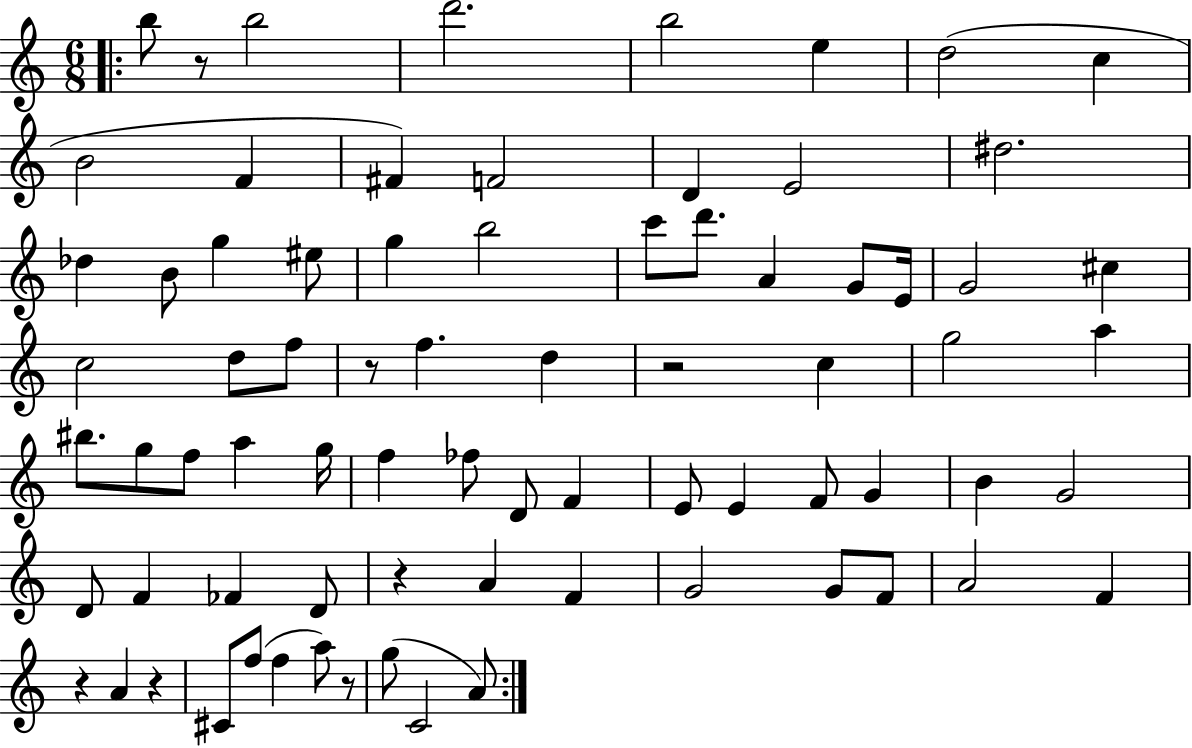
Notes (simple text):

B5/e R/e B5/h D6/h. B5/h E5/q D5/h C5/q B4/h F4/q F#4/q F4/h D4/q E4/h D#5/h. Db5/q B4/e G5/q E#5/e G5/q B5/h C6/e D6/e. A4/q G4/e E4/s G4/h C#5/q C5/h D5/e F5/e R/e F5/q. D5/q R/h C5/q G5/h A5/q B#5/e. G5/e F5/e A5/q G5/s F5/q Fb5/e D4/e F4/q E4/e E4/q F4/e G4/q B4/q G4/h D4/e F4/q Fb4/q D4/e R/q A4/q F4/q G4/h G4/e F4/e A4/h F4/q R/q A4/q R/q C#4/e F5/e F5/q A5/e R/e G5/e C4/h A4/e